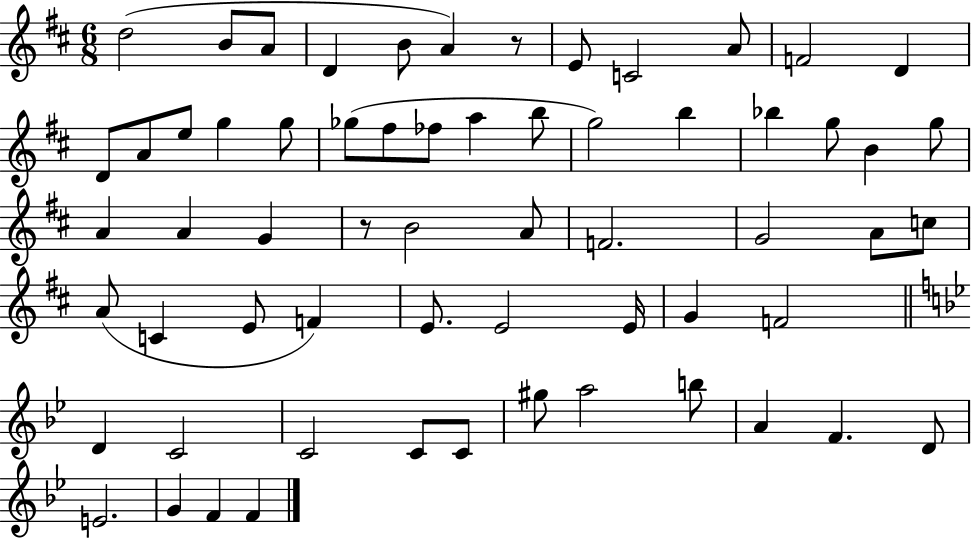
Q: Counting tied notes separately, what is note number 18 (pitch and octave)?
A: F#5